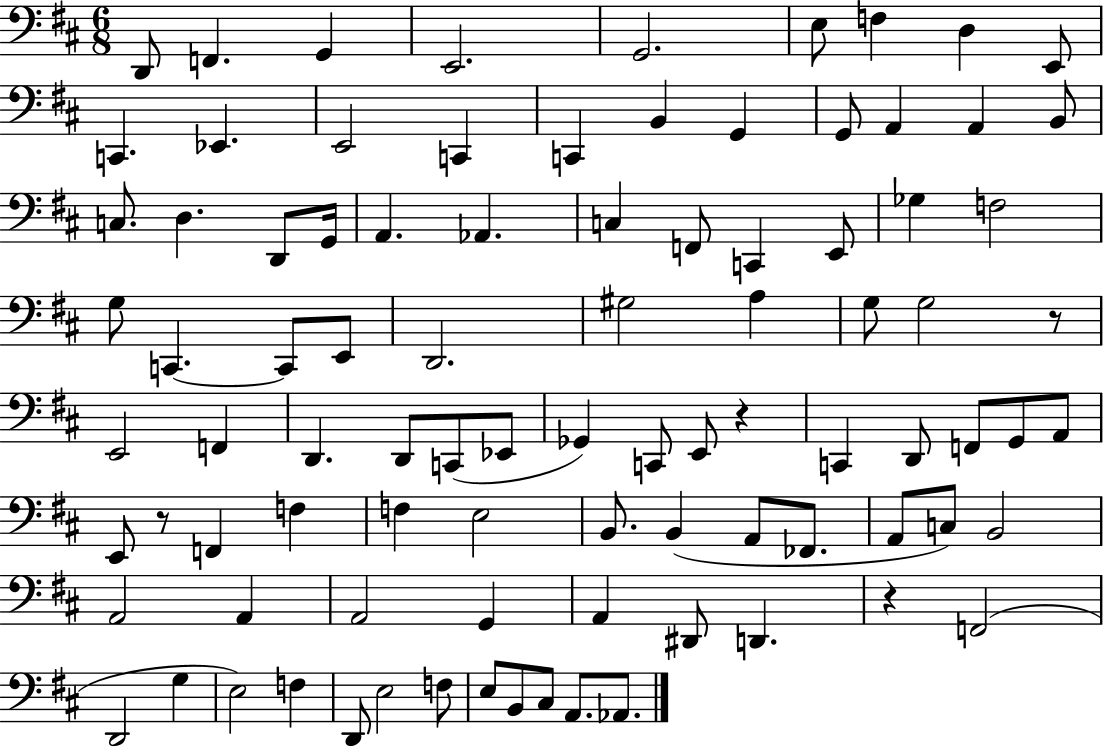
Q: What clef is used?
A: bass